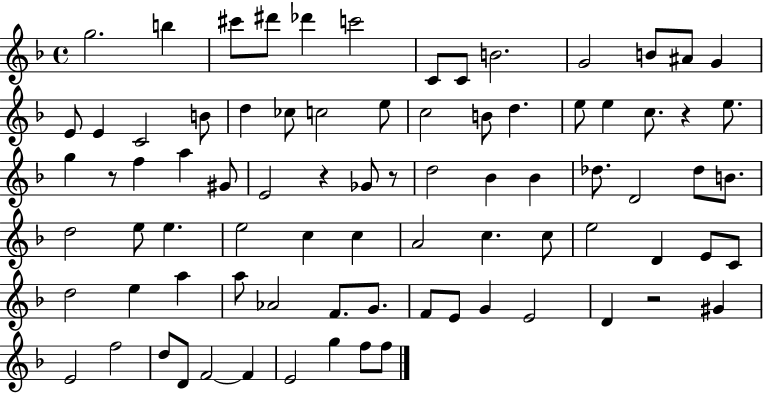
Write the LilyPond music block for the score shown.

{
  \clef treble
  \time 4/4
  \defaultTimeSignature
  \key f \major
  g''2. b''4 | cis'''8 dis'''8 des'''4 c'''2 | c'8 c'8 b'2. | g'2 b'8 ais'8 g'4 | \break e'8 e'4 c'2 b'8 | d''4 ces''8 c''2 e''8 | c''2 b'8 d''4. | e''8 e''4 c''8. r4 e''8. | \break g''4 r8 f''4 a''4 gis'8 | e'2 r4 ges'8 r8 | d''2 bes'4 bes'4 | des''8. d'2 des''8 b'8. | \break d''2 e''8 e''4. | e''2 c''4 c''4 | a'2 c''4. c''8 | e''2 d'4 e'8 c'8 | \break d''2 e''4 a''4 | a''8 aes'2 f'8. g'8. | f'8 e'8 g'4 e'2 | d'4 r2 gis'4 | \break e'2 f''2 | d''8 d'8 f'2~ f'4 | e'2 g''4 f''8 f''8 | \bar "|."
}